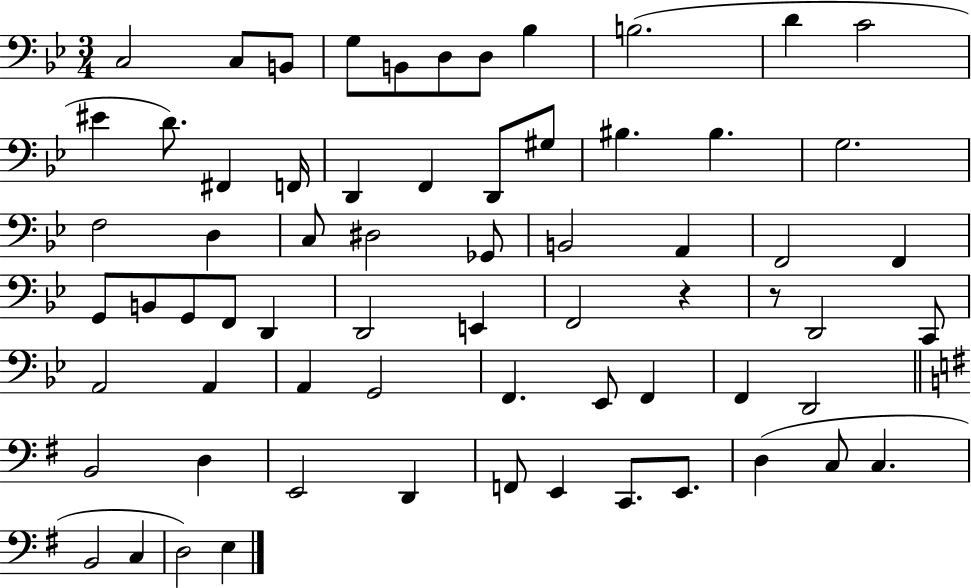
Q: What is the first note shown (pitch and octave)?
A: C3